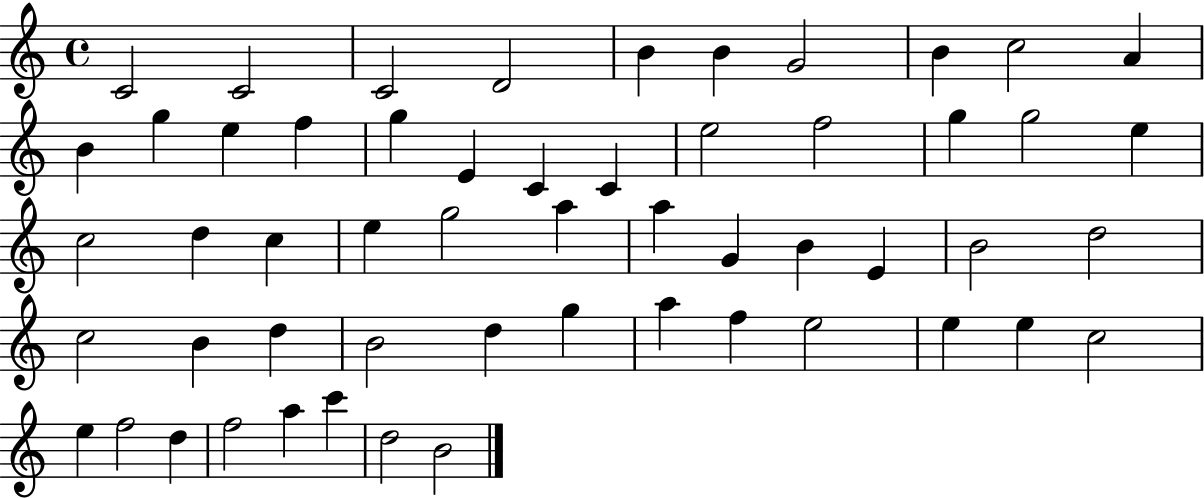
X:1
T:
M:C
L:1/8
K:C
C4 C4 | C4 D4 | B2 B2 G4 | B2 c4 A2 |
B2 g2 e2 f2 | g2 E2 C2 C2 | e4 f4 | g2 g4 e2 |
c4 d2 c2 | e2 g4 a2 | a2 G2 B2 E2 | B4 d4 |
c4 B2 d2 | B4 d2 g2 | a2 f2 e4 | e2 e2 c4 |
e2 f4 d2 | f4 a2 c'2 | d4 B4 |]